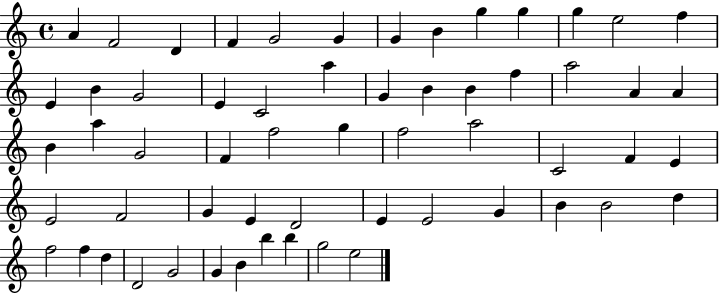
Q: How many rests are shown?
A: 0